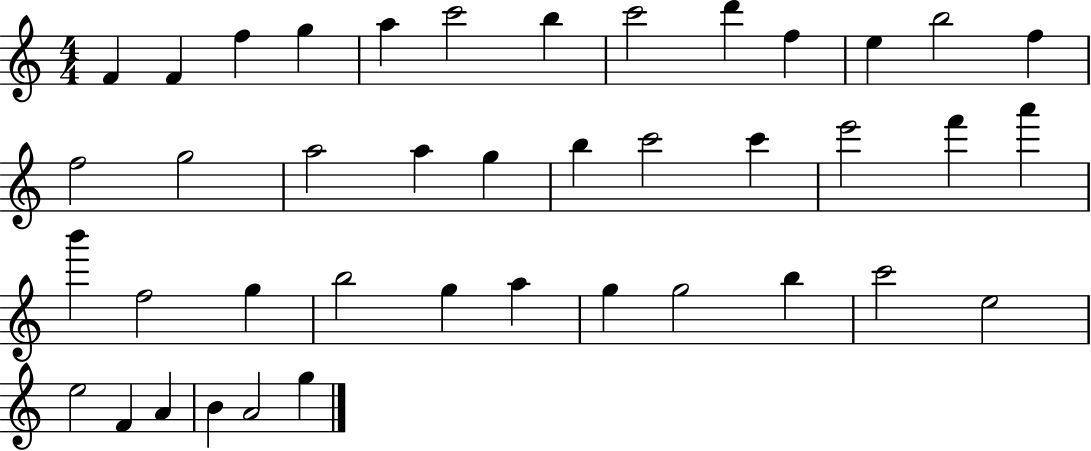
{
  \clef treble
  \numericTimeSignature
  \time 4/4
  \key c \major
  f'4 f'4 f''4 g''4 | a''4 c'''2 b''4 | c'''2 d'''4 f''4 | e''4 b''2 f''4 | \break f''2 g''2 | a''2 a''4 g''4 | b''4 c'''2 c'''4 | e'''2 f'''4 a'''4 | \break b'''4 f''2 g''4 | b''2 g''4 a''4 | g''4 g''2 b''4 | c'''2 e''2 | \break e''2 f'4 a'4 | b'4 a'2 g''4 | \bar "|."
}